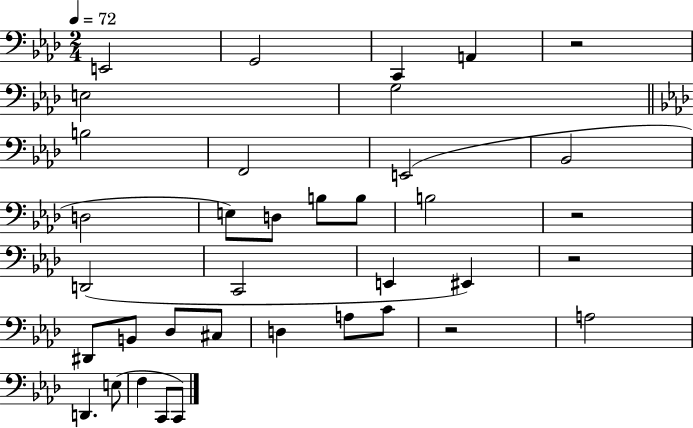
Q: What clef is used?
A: bass